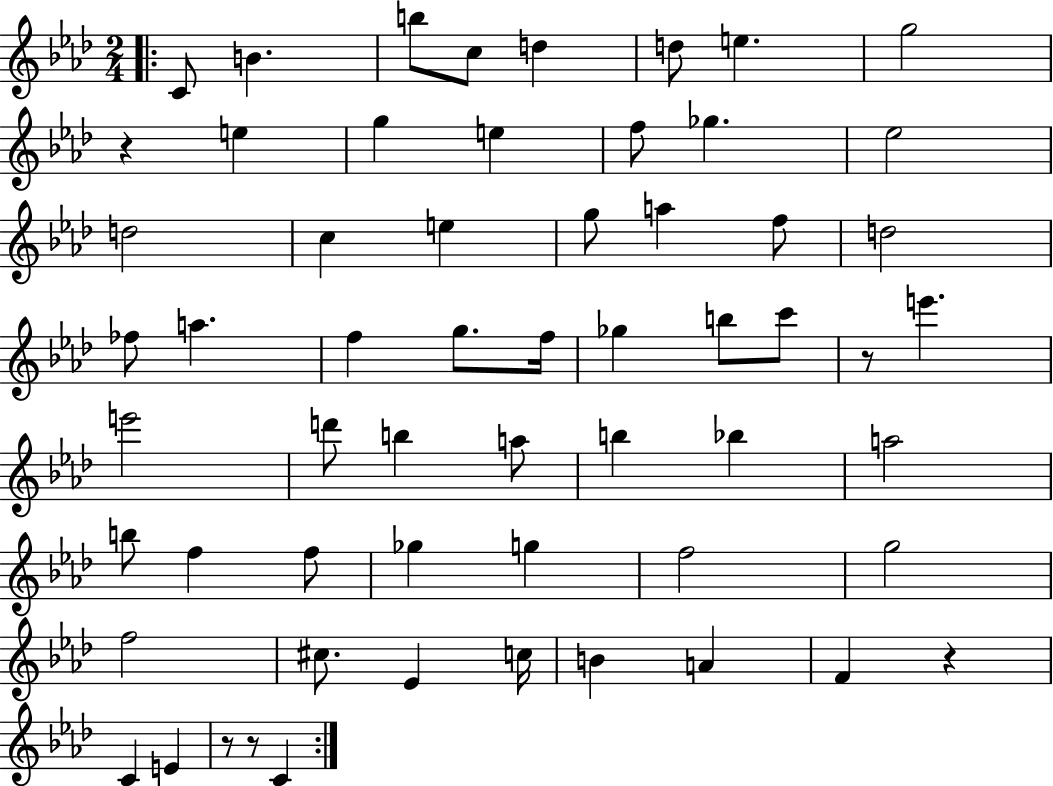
X:1
T:
M:2/4
L:1/8
K:Ab
|: C =B3 | =b c =d2 | =d =e3 | g4 |
z2 =e2 | g2 =e2 | f _g3 | e4 |
=d4 | c2 =e2 | g =a2 f | =d4 |
_f =a3 | f2 g3/2 f/2 | _g2 =b c' | z =e'3 |
=e'4 | =d' =b2 =a | =b2 _b2 | =a4 |
=b f2 f | _g2 =g2 | f4 | g4 |
f4 | ^c3/2 E2 =c/2 | =B2 =A2 | F2 z2 |
C2 =E2 | z z C2 :|